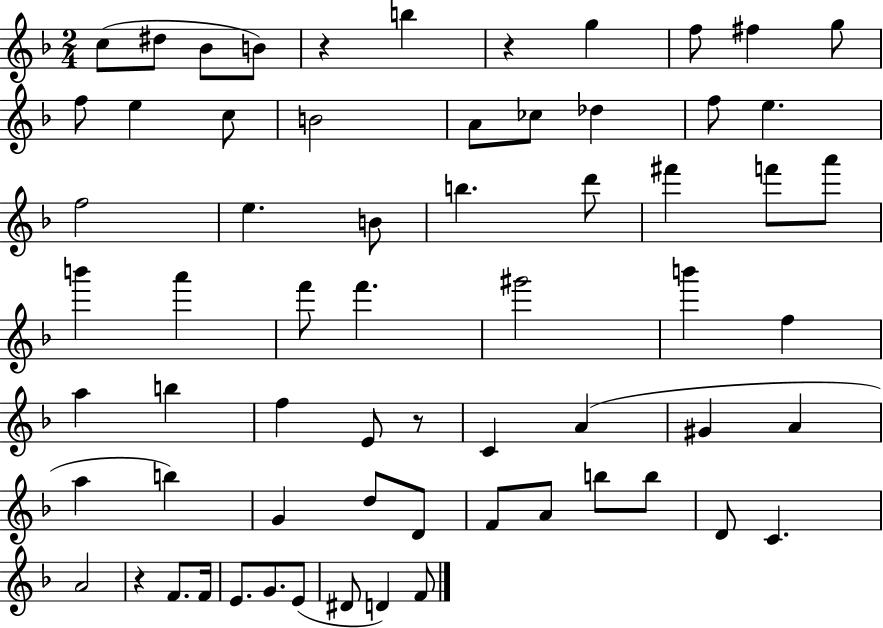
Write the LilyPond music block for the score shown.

{
  \clef treble
  \numericTimeSignature
  \time 2/4
  \key f \major
  c''8( dis''8 bes'8 b'8) | r4 b''4 | r4 g''4 | f''8 fis''4 g''8 | \break f''8 e''4 c''8 | b'2 | a'8 ces''8 des''4 | f''8 e''4. | \break f''2 | e''4. b'8 | b''4. d'''8 | fis'''4 f'''8 a'''8 | \break b'''4 a'''4 | f'''8 f'''4. | gis'''2 | b'''4 f''4 | \break a''4 b''4 | f''4 e'8 r8 | c'4 a'4( | gis'4 a'4 | \break a''4 b''4) | g'4 d''8 d'8 | f'8 a'8 b''8 b''8 | d'8 c'4. | \break a'2 | r4 f'8. f'16 | e'8. g'8. e'8( | dis'8 d'4) f'8 | \break \bar "|."
}